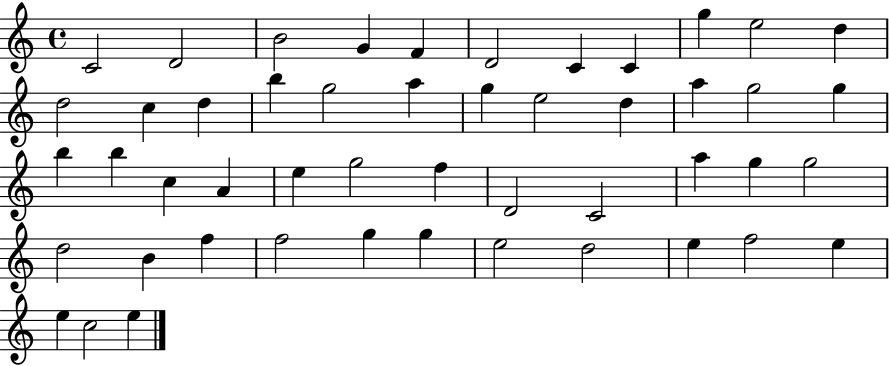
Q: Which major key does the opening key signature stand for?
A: C major